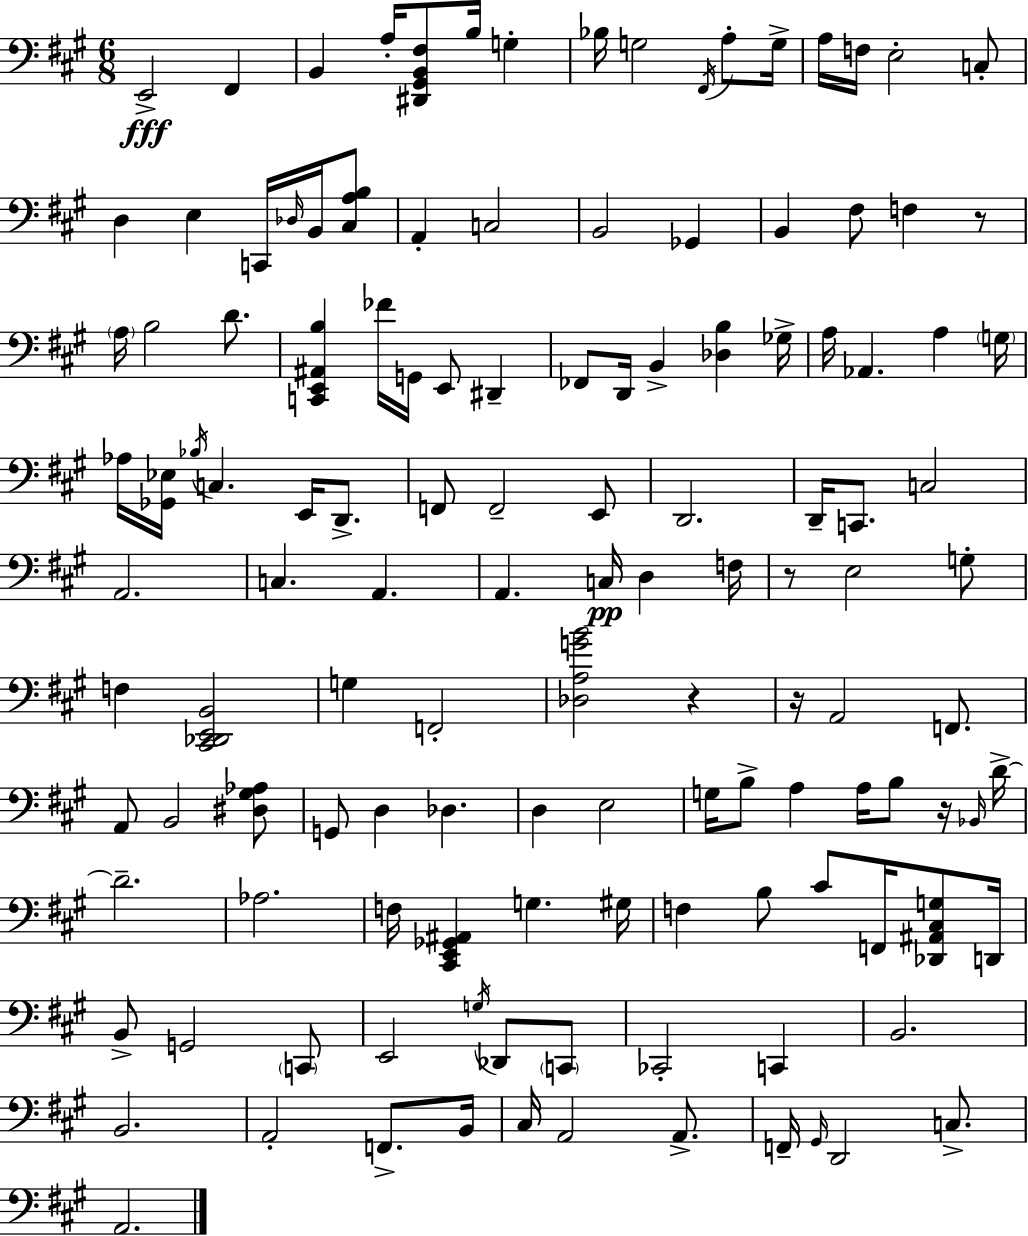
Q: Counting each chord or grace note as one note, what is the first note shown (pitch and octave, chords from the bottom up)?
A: E2